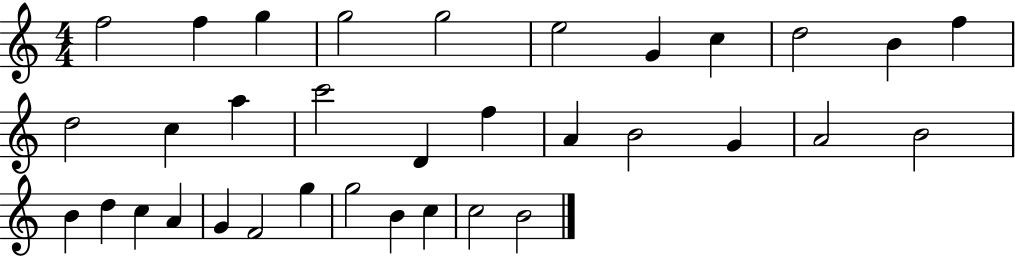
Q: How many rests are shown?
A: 0